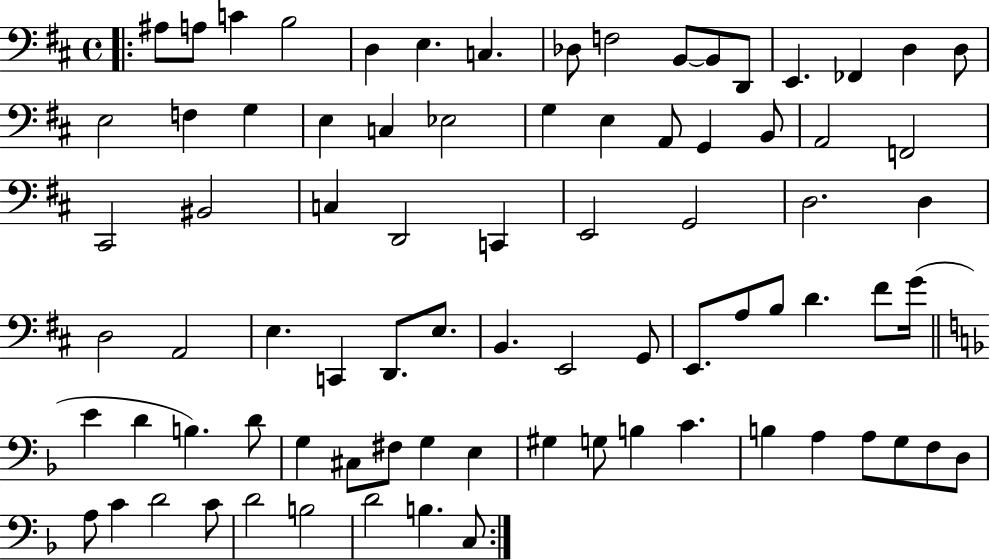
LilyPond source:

{
  \clef bass
  \time 4/4
  \defaultTimeSignature
  \key d \major
  \repeat volta 2 { \bar ".|:" ais8 a8 c'4 b2 | d4 e4. c4. | des8 f2 b,8~ b,8 d,8 | e,4. fes,4 d4 d8 | \break e2 f4 g4 | e4 c4 ees2 | g4 e4 a,8 g,4 b,8 | a,2 f,2 | \break cis,2 bis,2 | c4 d,2 c,4 | e,2 g,2 | d2. d4 | \break d2 a,2 | e4. c,4 d,8. e8. | b,4. e,2 g,8 | e,8. a8 b8 d'4. fis'8 g'16( | \break \bar "||" \break \key f \major e'4 d'4 b4.) d'8 | g4 cis8 fis8 g4 e4 | gis4 g8 b4 c'4. | b4 a4 a8 g8 f8 d8 | \break a8 c'4 d'2 c'8 | d'2 b2 | d'2 b4. c8 | }
}